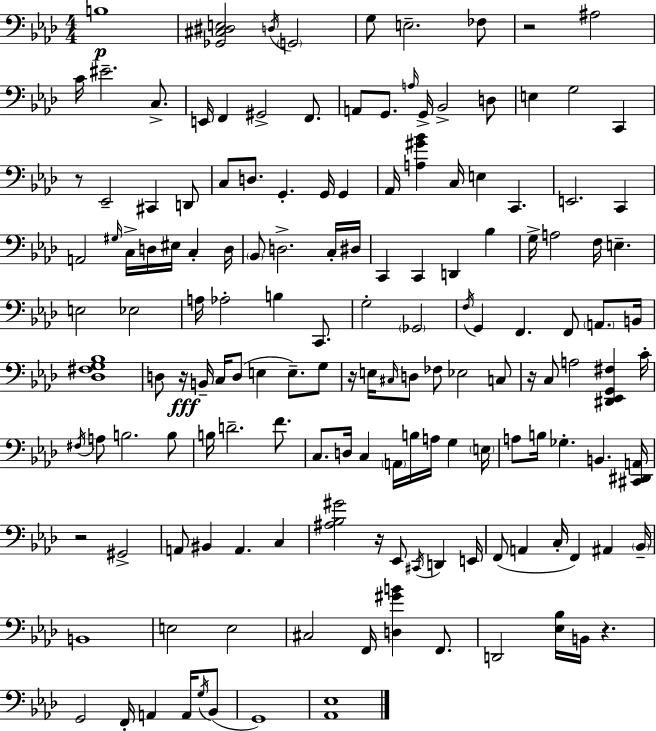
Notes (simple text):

B3/w [Gb2,C#3,D#3,E3]/h {D3/s} G2/h G3/e E3/h. Fb3/e R/h A#3/h C4/s E#4/h. C3/e. E2/s F2/q G#2/h F2/e. A2/e G2/e. {A3/s} G2/s Bb2/h D3/e E3/q G3/h C2/q R/e Eb2/h C#2/q D2/e C3/e D3/e. G2/q. G2/s G2/q Ab2/s [A3,G#4,Bb4]/q C3/s E3/q C2/q. E2/h. C2/q A2/h {G#3/s} C3/s D3/s E#3/s C3/q D3/s Bb2/e D3/h. C3/s D#3/s C2/q C2/q D2/q Bb3/q G3/s A3/h F3/s E3/q. E3/h Eb3/h A3/s Ab3/h B3/q C2/e. G3/h Gb2/h {F3/s} G2/q F2/q. F2/e A2/e. B2/s [Db3,F#3,G3,Bb3]/w D3/e R/s B2/s C3/s D3/e E3/q E3/e. G3/e R/s E3/s {C#3/s} D3/e Fb3/e Eb3/h C3/e R/s C3/e A3/h [D#2,Eb2,G2,F#3]/q C4/s {F#3/s} A3/e B3/h. B3/e B3/s D4/h. F4/e. C3/e. D3/s C3/q A2/s B3/s A3/s G3/q E3/s A3/e B3/s Gb3/q. B2/q. [C#2,D#2,A2]/s R/h G#2/h A2/e B#2/q A2/q. C3/q [A#3,Bb3,G#4]/h R/s Eb2/e {C#2/s} D2/q E2/s F2/e A2/q C3/s F2/q A#2/q Bb2/s B2/w E3/h E3/h C#3/h F2/s [D3,G#4,B4]/q F2/e. D2/h [Eb3,Bb3]/s B2/s R/q. G2/h F2/s A2/q A2/s {G3/s} Bb2/e G2/w [Ab2,Eb3]/w